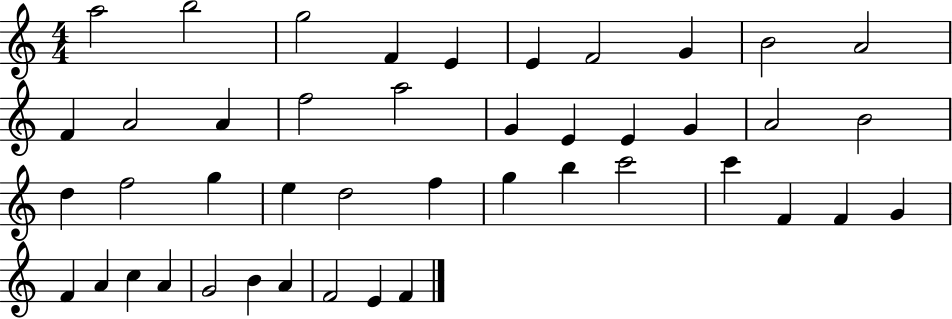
{
  \clef treble
  \numericTimeSignature
  \time 4/4
  \key c \major
  a''2 b''2 | g''2 f'4 e'4 | e'4 f'2 g'4 | b'2 a'2 | \break f'4 a'2 a'4 | f''2 a''2 | g'4 e'4 e'4 g'4 | a'2 b'2 | \break d''4 f''2 g''4 | e''4 d''2 f''4 | g''4 b''4 c'''2 | c'''4 f'4 f'4 g'4 | \break f'4 a'4 c''4 a'4 | g'2 b'4 a'4 | f'2 e'4 f'4 | \bar "|."
}